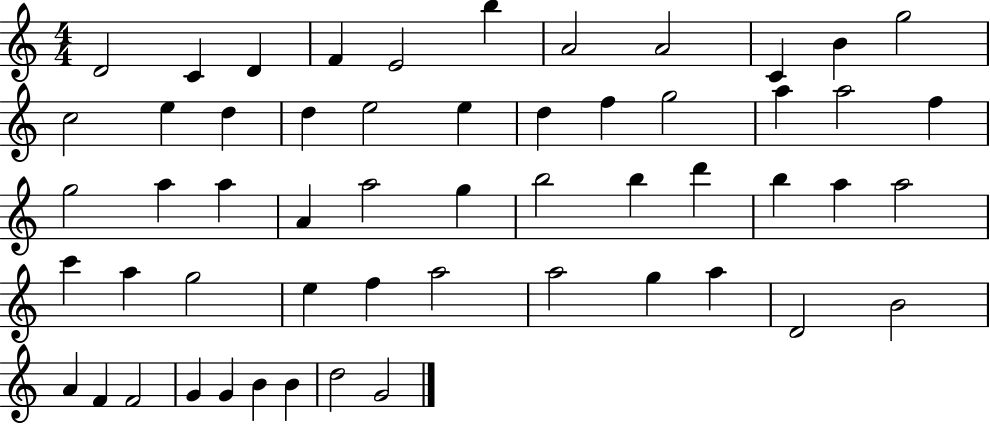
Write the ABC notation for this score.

X:1
T:
M:4/4
L:1/8
K:C
D4 C2 D2 | F2 E4 b2 | A4 A4 | C2 B2 g4 |
c4 e2 d2 | d2 e4 e2 | d2 f2 g4 | a2 a4 f2 |
g4 a2 a2 | A2 a4 g2 | b4 b2 d'2 | b2 a2 a4 |
c'2 a2 g4 | e2 f2 a4 | a4 g2 a2 | D4 B4 |
A2 F2 F4 | G2 G2 B2 B2 | d4 G4 |]